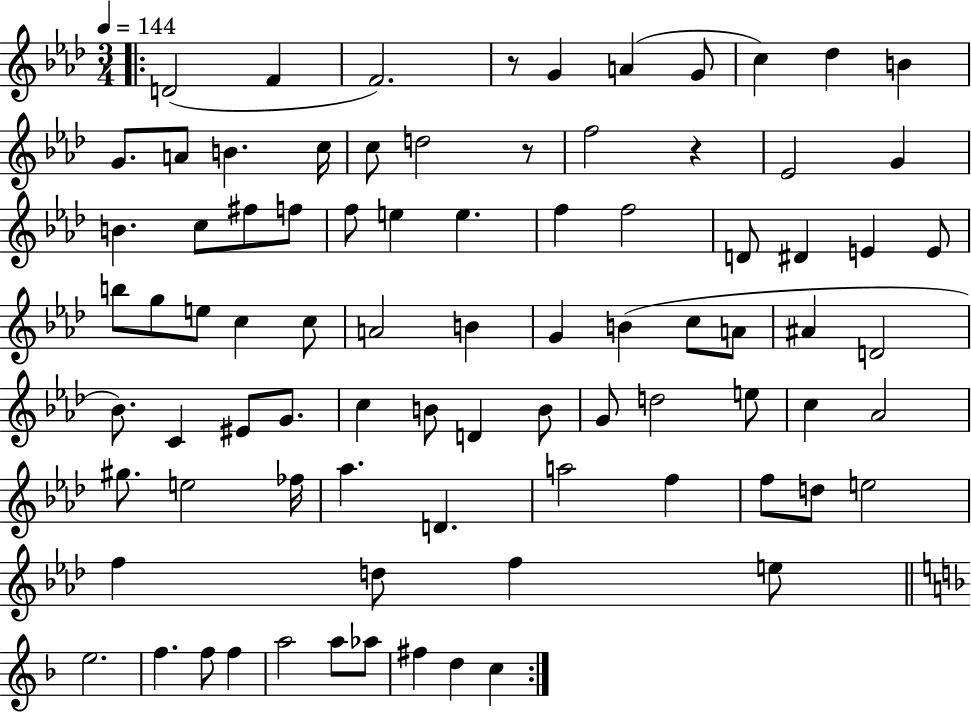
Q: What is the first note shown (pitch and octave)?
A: D4